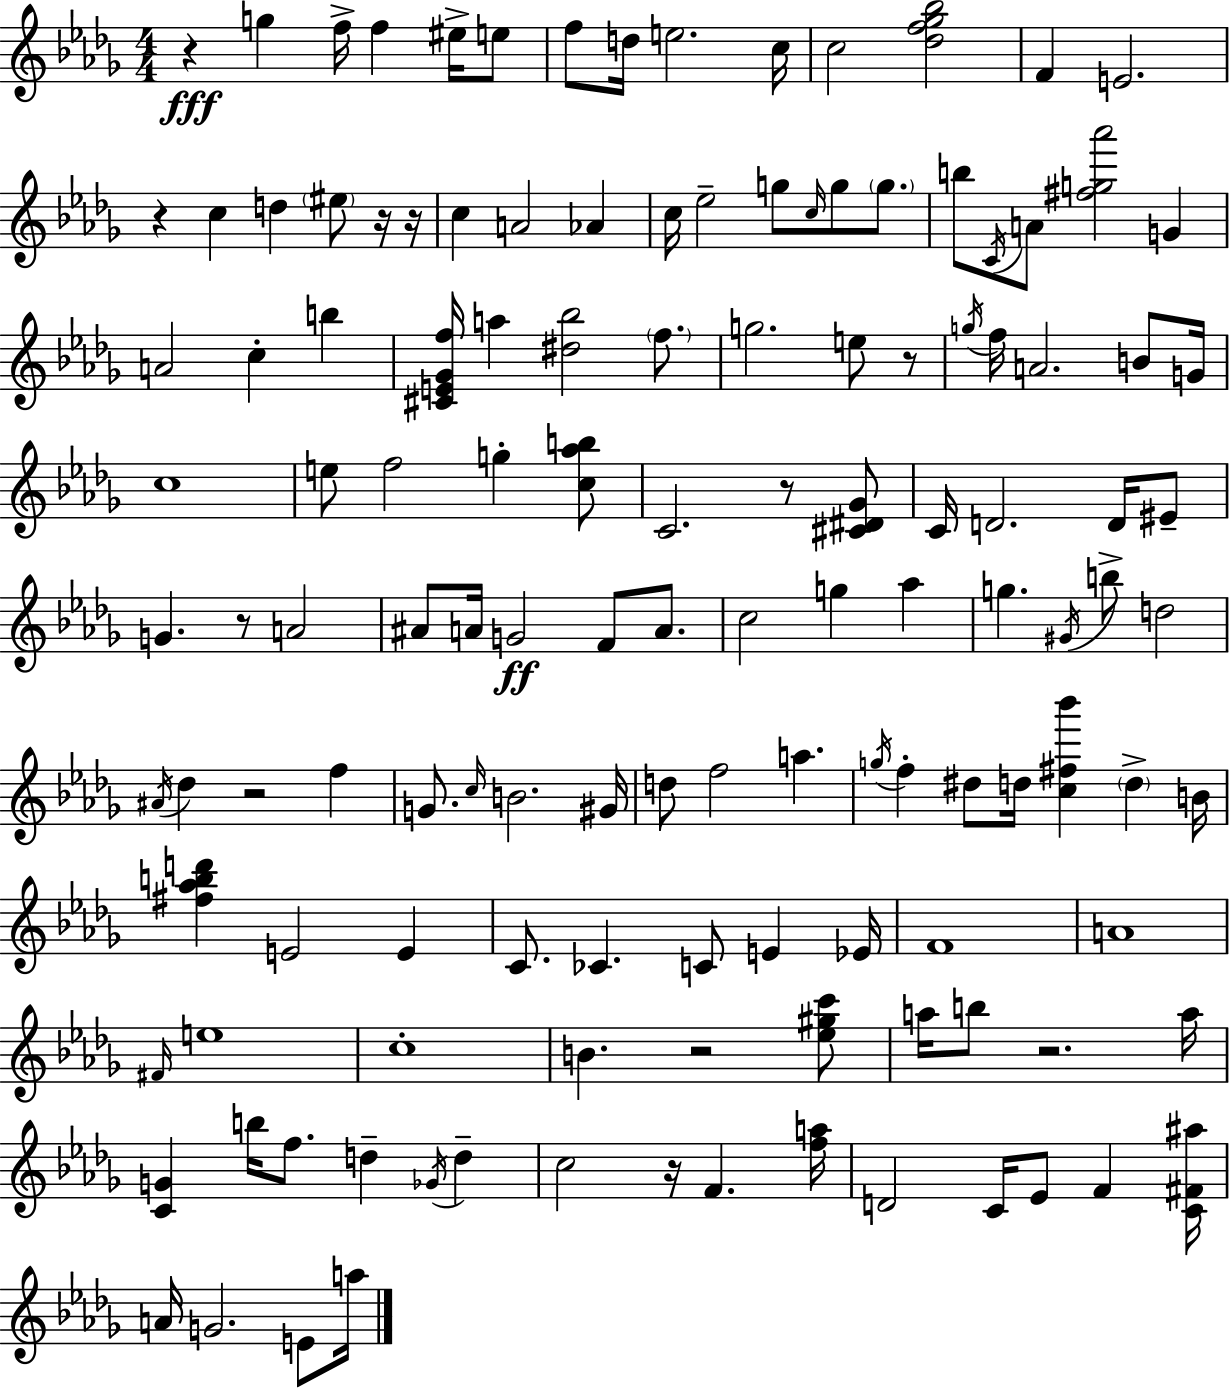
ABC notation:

X:1
T:
M:4/4
L:1/8
K:Bbm
!fff!z2 =g2 !accent!f/2 f2 !accent!^e/2 =e | f =d/2 =e6 c/2 | c4 [dfgb]4 | F2 =E6 |
z2 c2 =d2 ^e z/2 z/2 | c2 =A4 _A2 | c/2 !tenuto!e4 =g {c/2} =g =g3/2 | =b {/C/2} =A [^f=g_a']4 =G2 |
=A4 .c2 =b2 | [^C=EGf]/2 =a2 [^db]4 f3/2 | =g6 =e z | {/=g/2} f/2 =A6 =B =G/2 |
c8 | =e f4 .=g2 [ca=b] | C6 z [^C^DG] | C/2 =D6 =D/2 !tenuto!^E |
=G3 z =A4 | ^A =A/2 !ff!=G4 F =A3/2 | c4 =g2 a2 | =g3 {/^G/2} !accent!=b =d4 |
{/^A/2} d2 z4 f2 | =G3/2 {c/2} =B6 ^G/2 | =d f4 =a3 | {/=g/2} .f2 ^d =d/2 [c^fb']2 !accent!=d2 =B/2 |
[^fa=b=d']2 =E4 =E2 | C3/2 _C3 =C =E2 _E/2 | F8 | =A8 |
{^F/2} =e8 | .c8 | =B3 z4 [e^gc'] | =a/2 =b z6 =a/2 |
[C=G]2 =b/2 f3/2 !tenuto!=d2 {/_G/2} !tenuto!=d2 | c4 z/2 F3 [f=a]/2 | =D4 C/2 E F2 [C^F^a]/2 | =A/2 =G6 =E =a/2 |]